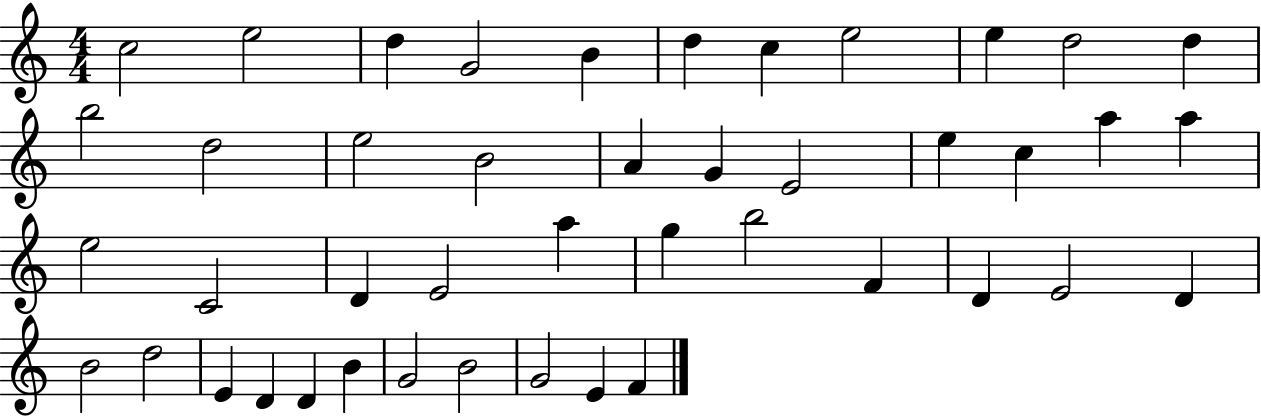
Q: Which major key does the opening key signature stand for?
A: C major